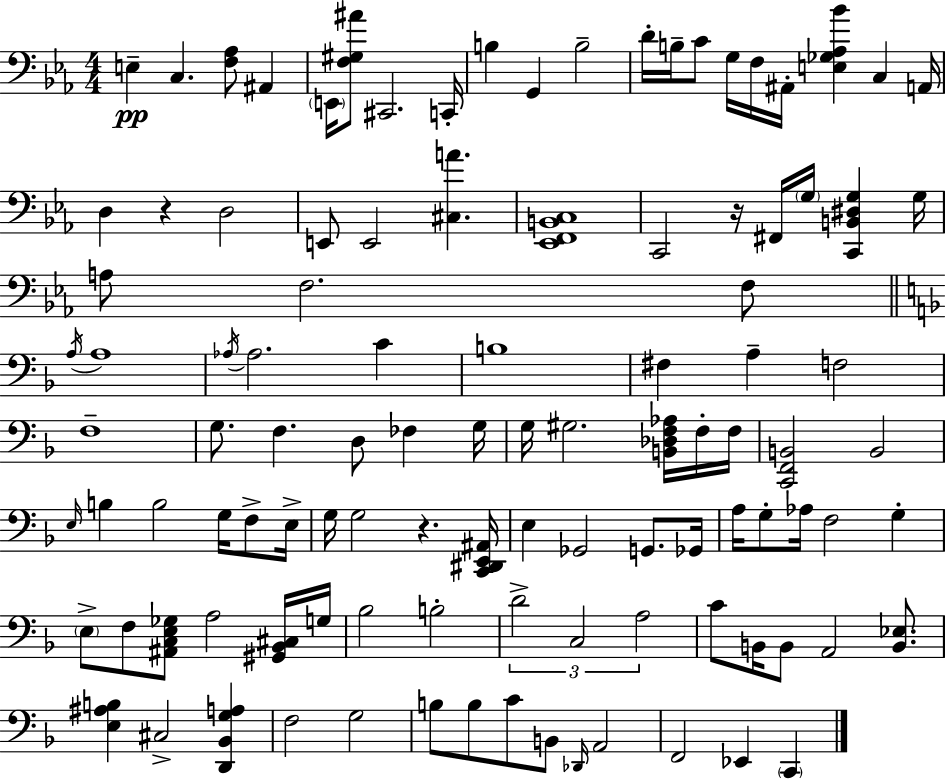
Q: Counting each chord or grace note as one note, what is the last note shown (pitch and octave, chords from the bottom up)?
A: C2